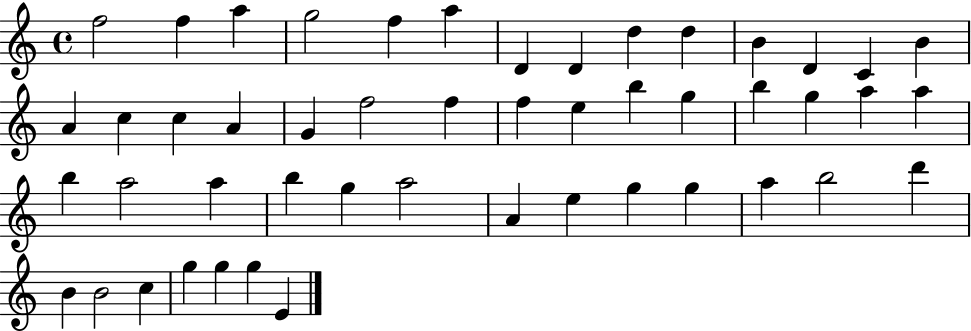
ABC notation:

X:1
T:
M:C
L:1/8
K:C
f4 f2 a2 | g4 f2 a2 | D2 D2 d2 d2 | B2 D2 C2 B2 |
A2 c2 c2 A2 | G2 f4 f2 | f2 e2 b2 g2 | b2 g2 a2 a2 |
b2 a4 a2 | b2 g2 a4 | A2 e2 g2 g2 | a2 b4 d'2 |
B2 B4 c2 | g2 g2 g2 E2 |]